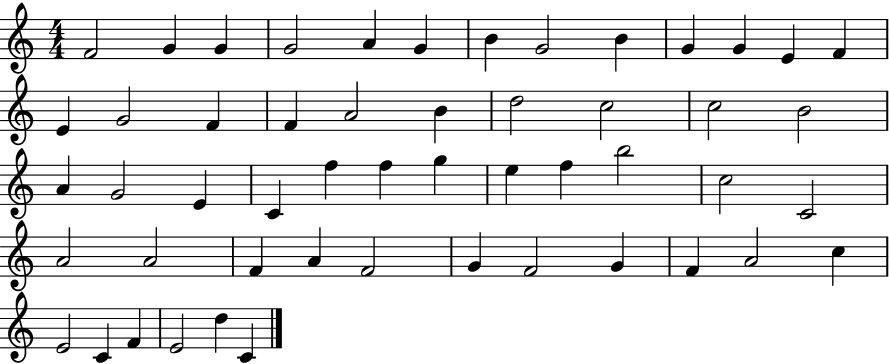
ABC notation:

X:1
T:
M:4/4
L:1/8
K:C
F4 G2 G2 | G4 A2 G2 | B2 G4 B2 | G2 G2 E2 F2 |
E2 G4 F2 | F2 A4 B2 | d4 c4 | c4 B4 |
A2 G4 E2 | C2 f2 f2 g2 | e2 f2 b4 | c4 C4 |
A4 A4 | F2 A2 F4 | G2 F4 G2 | F2 A4 c2 |
E4 C2 F2 | E4 d2 C2 |]